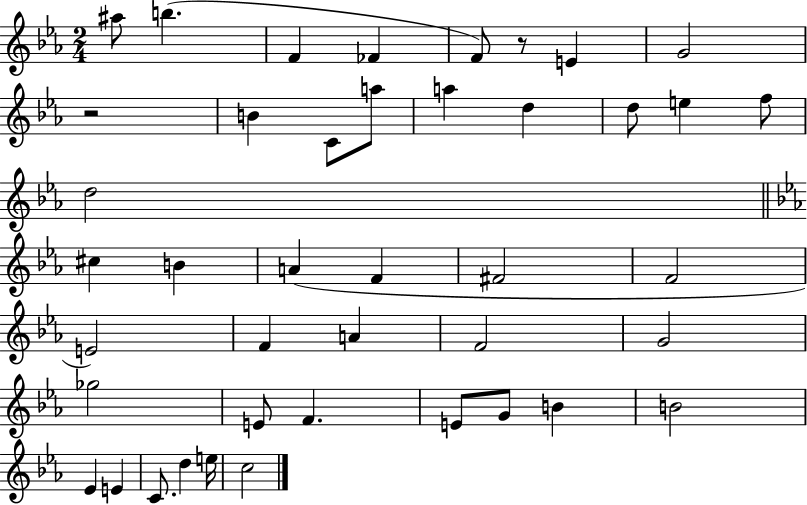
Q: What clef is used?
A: treble